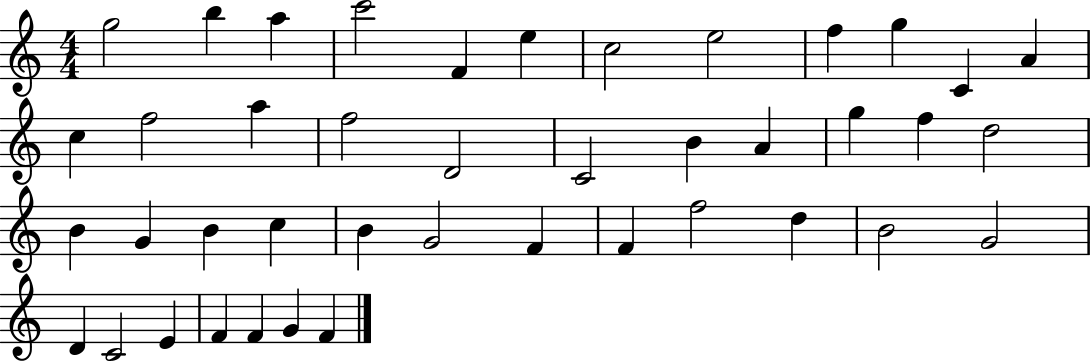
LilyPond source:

{
  \clef treble
  \numericTimeSignature
  \time 4/4
  \key c \major
  g''2 b''4 a''4 | c'''2 f'4 e''4 | c''2 e''2 | f''4 g''4 c'4 a'4 | \break c''4 f''2 a''4 | f''2 d'2 | c'2 b'4 a'4 | g''4 f''4 d''2 | \break b'4 g'4 b'4 c''4 | b'4 g'2 f'4 | f'4 f''2 d''4 | b'2 g'2 | \break d'4 c'2 e'4 | f'4 f'4 g'4 f'4 | \bar "|."
}